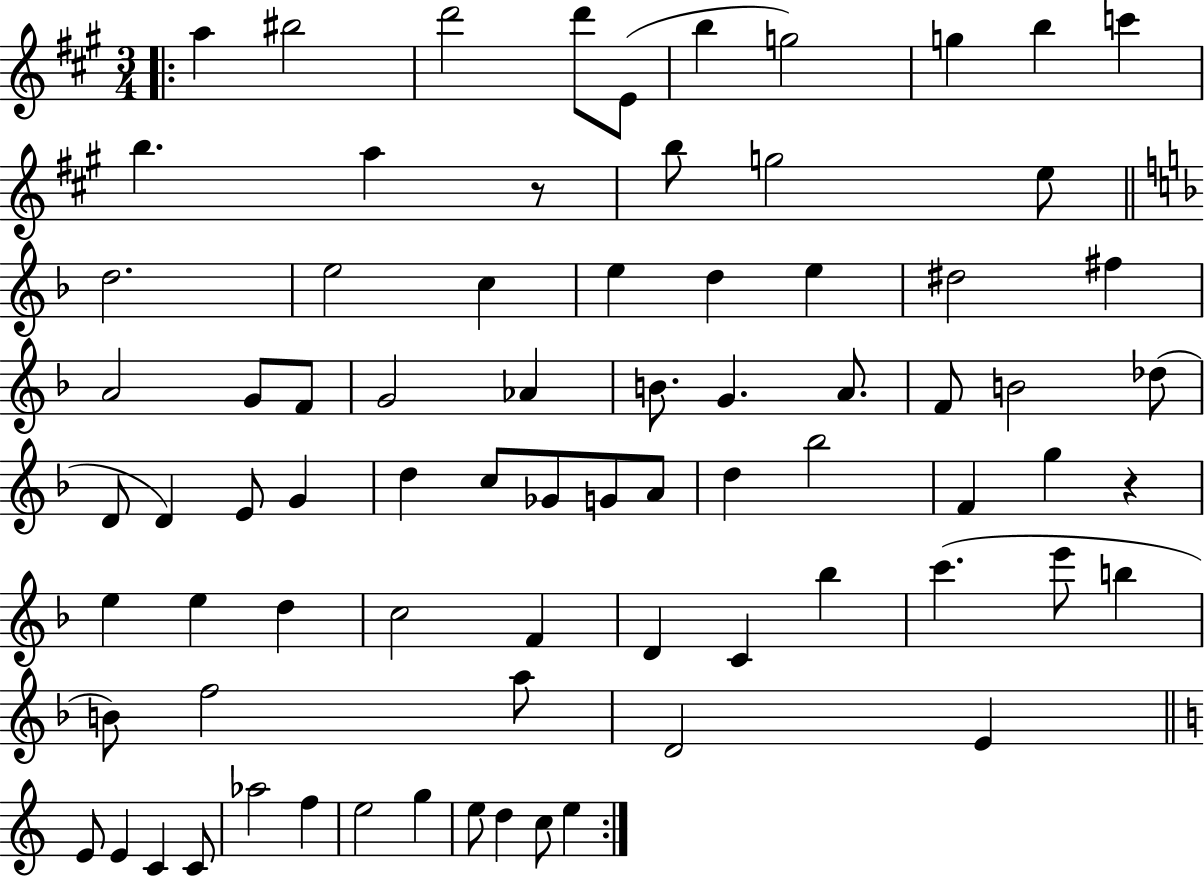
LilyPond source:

{
  \clef treble
  \numericTimeSignature
  \time 3/4
  \key a \major
  \repeat volta 2 { \bar ".|:" a''4 bis''2 | d'''2 d'''8 e'8( | b''4 g''2) | g''4 b''4 c'''4 | \break b''4. a''4 r8 | b''8 g''2 e''8 | \bar "||" \break \key d \minor d''2. | e''2 c''4 | e''4 d''4 e''4 | dis''2 fis''4 | \break a'2 g'8 f'8 | g'2 aes'4 | b'8. g'4. a'8. | f'8 b'2 des''8( | \break d'8 d'4) e'8 g'4 | d''4 c''8 ges'8 g'8 a'8 | d''4 bes''2 | f'4 g''4 r4 | \break e''4 e''4 d''4 | c''2 f'4 | d'4 c'4 bes''4 | c'''4.( e'''8 b''4 | \break b'8) f''2 a''8 | d'2 e'4 | \bar "||" \break \key c \major e'8 e'4 c'4 c'8 | aes''2 f''4 | e''2 g''4 | e''8 d''4 c''8 e''4 | \break }
}